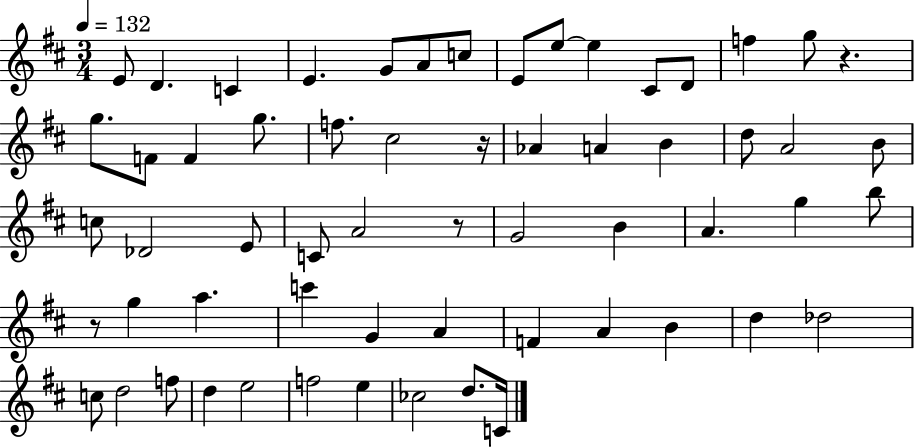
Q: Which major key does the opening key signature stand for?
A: D major